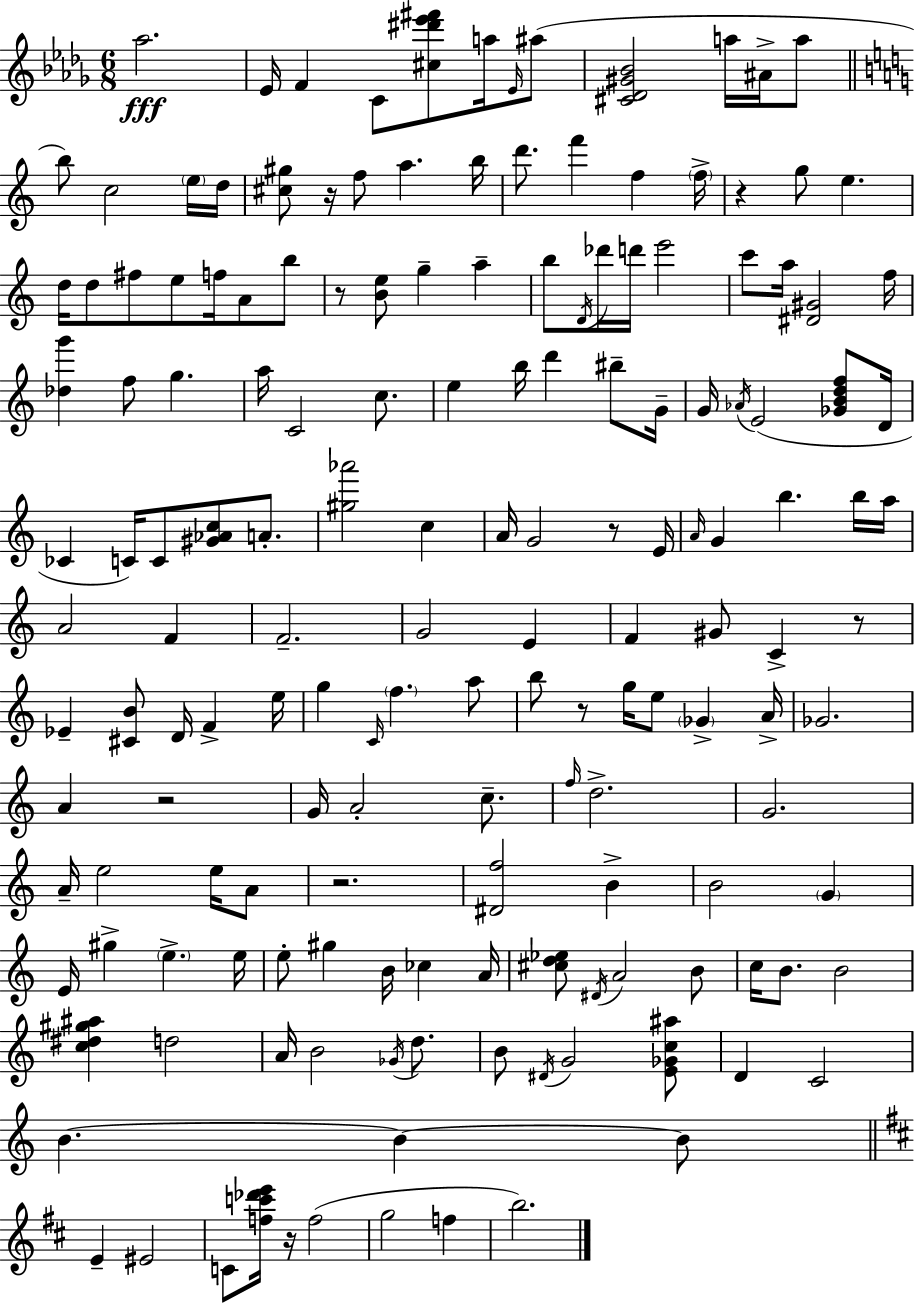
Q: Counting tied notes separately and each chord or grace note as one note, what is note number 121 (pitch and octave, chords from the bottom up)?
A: B4